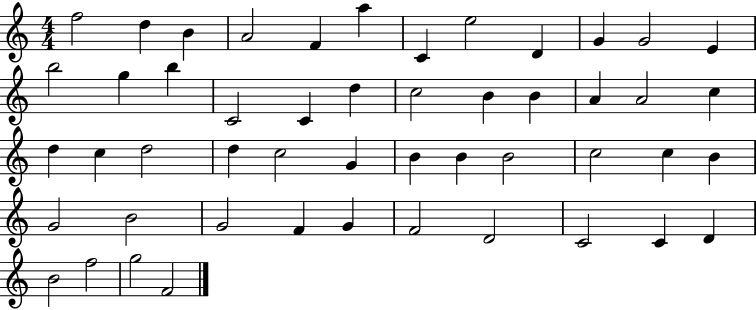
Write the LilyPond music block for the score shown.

{
  \clef treble
  \numericTimeSignature
  \time 4/4
  \key c \major
  f''2 d''4 b'4 | a'2 f'4 a''4 | c'4 e''2 d'4 | g'4 g'2 e'4 | \break b''2 g''4 b''4 | c'2 c'4 d''4 | c''2 b'4 b'4 | a'4 a'2 c''4 | \break d''4 c''4 d''2 | d''4 c''2 g'4 | b'4 b'4 b'2 | c''2 c''4 b'4 | \break g'2 b'2 | g'2 f'4 g'4 | f'2 d'2 | c'2 c'4 d'4 | \break b'2 f''2 | g''2 f'2 | \bar "|."
}